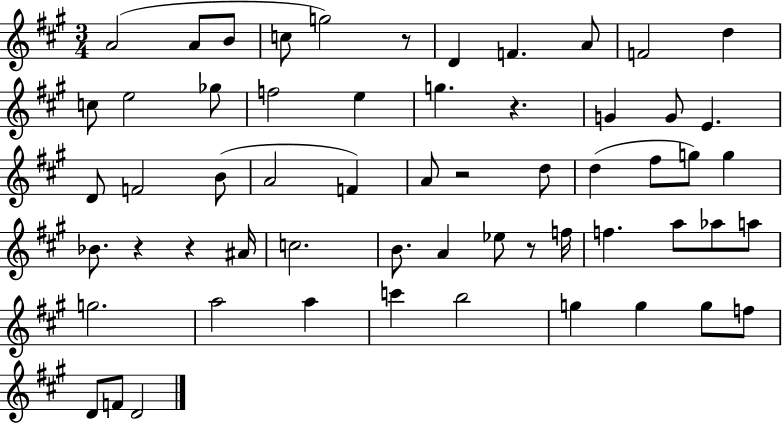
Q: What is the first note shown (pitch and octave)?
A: A4